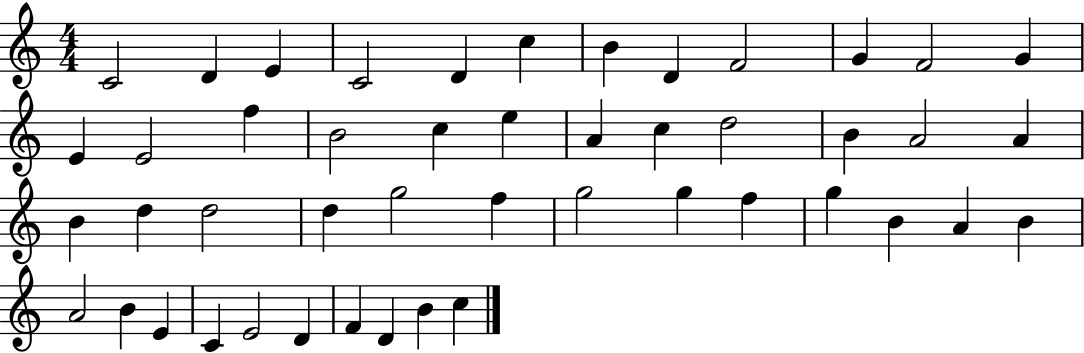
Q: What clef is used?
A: treble